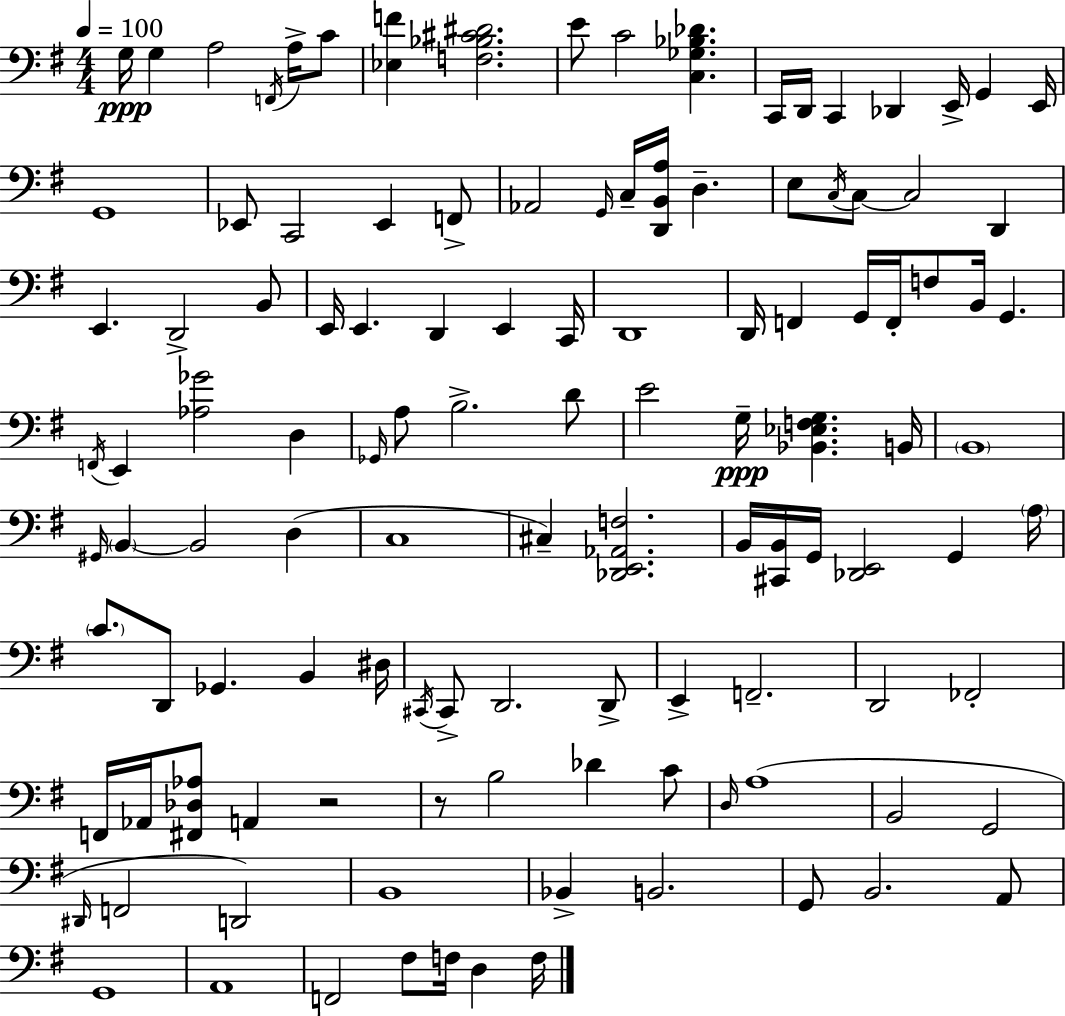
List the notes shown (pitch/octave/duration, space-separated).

G3/s G3/q A3/h {F2/s} A3/s C4/e [Eb3,F4]/q [F3,Bb3,C#4,D#4]/h. E4/e C4/h [C3,Gb3,Bb3,Db4]/q. C2/s D2/s C2/q Db2/q E2/s G2/q E2/s G2/w Eb2/e C2/h Eb2/q F2/e Ab2/h {G2/s} C3/s [D2,B2,A3]/s D3/q. E3/e {C3/s} C3/e C3/h D2/q E2/q. D2/h B2/e E2/s E2/q. D2/q E2/q C2/s D2/w D2/s F2/q G2/s F2/s F3/e B2/s G2/q. {F2/s} E2/q [Ab3,Gb4]/h D3/q {Gb2/s} A3/e B3/h. D4/e E4/h G3/s [Bb2,Eb3,F3,G3]/q. B2/s B2/w {G#2/s} B2/q B2/h D3/q C3/w C#3/q [Db2,E2,Ab2,F3]/h. B2/s [C#2,B2]/s G2/s [Db2,E2]/h G2/q A3/s C4/e. D2/e Gb2/q. B2/q D#3/s {C#2/s} C#2/e D2/h. D2/e E2/q F2/h. D2/h Fb2/h F2/s Ab2/s [F#2,Db3,Ab3]/e A2/q R/h R/e B3/h Db4/q C4/e {D3/s} A3/w B2/h G2/h {D#2/s} F2/h D2/h B2/w Bb2/q B2/h. G2/e B2/h. A2/e G2/w A2/w F2/h F#3/e F3/s D3/q F3/s